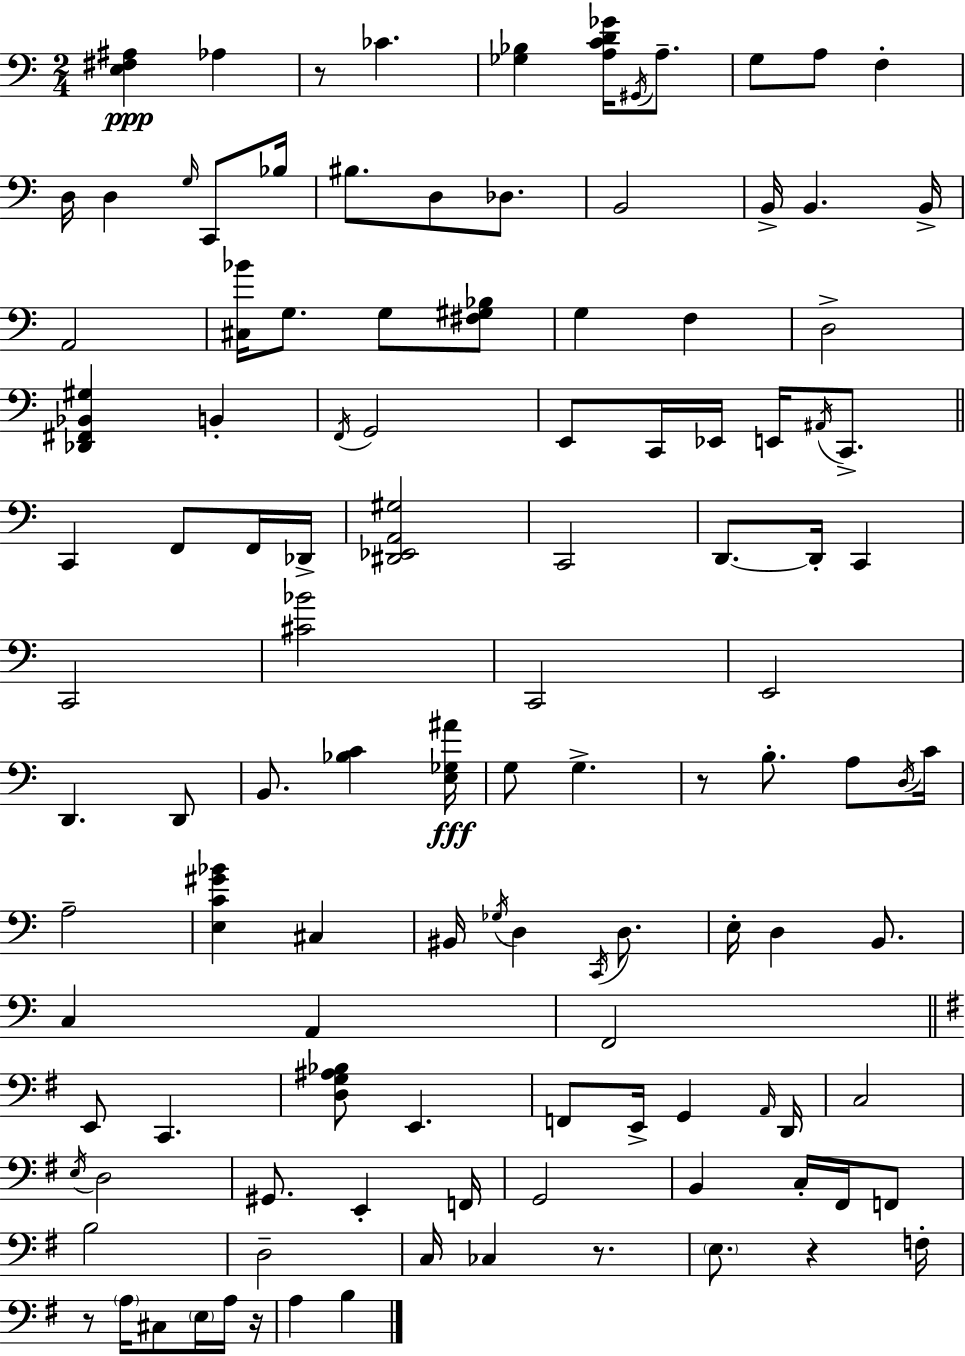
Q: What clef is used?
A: bass